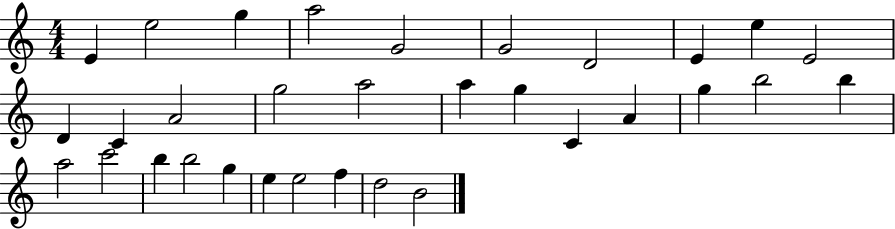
{
  \clef treble
  \numericTimeSignature
  \time 4/4
  \key c \major
  e'4 e''2 g''4 | a''2 g'2 | g'2 d'2 | e'4 e''4 e'2 | \break d'4 c'4 a'2 | g''2 a''2 | a''4 g''4 c'4 a'4 | g''4 b''2 b''4 | \break a''2 c'''2 | b''4 b''2 g''4 | e''4 e''2 f''4 | d''2 b'2 | \break \bar "|."
}